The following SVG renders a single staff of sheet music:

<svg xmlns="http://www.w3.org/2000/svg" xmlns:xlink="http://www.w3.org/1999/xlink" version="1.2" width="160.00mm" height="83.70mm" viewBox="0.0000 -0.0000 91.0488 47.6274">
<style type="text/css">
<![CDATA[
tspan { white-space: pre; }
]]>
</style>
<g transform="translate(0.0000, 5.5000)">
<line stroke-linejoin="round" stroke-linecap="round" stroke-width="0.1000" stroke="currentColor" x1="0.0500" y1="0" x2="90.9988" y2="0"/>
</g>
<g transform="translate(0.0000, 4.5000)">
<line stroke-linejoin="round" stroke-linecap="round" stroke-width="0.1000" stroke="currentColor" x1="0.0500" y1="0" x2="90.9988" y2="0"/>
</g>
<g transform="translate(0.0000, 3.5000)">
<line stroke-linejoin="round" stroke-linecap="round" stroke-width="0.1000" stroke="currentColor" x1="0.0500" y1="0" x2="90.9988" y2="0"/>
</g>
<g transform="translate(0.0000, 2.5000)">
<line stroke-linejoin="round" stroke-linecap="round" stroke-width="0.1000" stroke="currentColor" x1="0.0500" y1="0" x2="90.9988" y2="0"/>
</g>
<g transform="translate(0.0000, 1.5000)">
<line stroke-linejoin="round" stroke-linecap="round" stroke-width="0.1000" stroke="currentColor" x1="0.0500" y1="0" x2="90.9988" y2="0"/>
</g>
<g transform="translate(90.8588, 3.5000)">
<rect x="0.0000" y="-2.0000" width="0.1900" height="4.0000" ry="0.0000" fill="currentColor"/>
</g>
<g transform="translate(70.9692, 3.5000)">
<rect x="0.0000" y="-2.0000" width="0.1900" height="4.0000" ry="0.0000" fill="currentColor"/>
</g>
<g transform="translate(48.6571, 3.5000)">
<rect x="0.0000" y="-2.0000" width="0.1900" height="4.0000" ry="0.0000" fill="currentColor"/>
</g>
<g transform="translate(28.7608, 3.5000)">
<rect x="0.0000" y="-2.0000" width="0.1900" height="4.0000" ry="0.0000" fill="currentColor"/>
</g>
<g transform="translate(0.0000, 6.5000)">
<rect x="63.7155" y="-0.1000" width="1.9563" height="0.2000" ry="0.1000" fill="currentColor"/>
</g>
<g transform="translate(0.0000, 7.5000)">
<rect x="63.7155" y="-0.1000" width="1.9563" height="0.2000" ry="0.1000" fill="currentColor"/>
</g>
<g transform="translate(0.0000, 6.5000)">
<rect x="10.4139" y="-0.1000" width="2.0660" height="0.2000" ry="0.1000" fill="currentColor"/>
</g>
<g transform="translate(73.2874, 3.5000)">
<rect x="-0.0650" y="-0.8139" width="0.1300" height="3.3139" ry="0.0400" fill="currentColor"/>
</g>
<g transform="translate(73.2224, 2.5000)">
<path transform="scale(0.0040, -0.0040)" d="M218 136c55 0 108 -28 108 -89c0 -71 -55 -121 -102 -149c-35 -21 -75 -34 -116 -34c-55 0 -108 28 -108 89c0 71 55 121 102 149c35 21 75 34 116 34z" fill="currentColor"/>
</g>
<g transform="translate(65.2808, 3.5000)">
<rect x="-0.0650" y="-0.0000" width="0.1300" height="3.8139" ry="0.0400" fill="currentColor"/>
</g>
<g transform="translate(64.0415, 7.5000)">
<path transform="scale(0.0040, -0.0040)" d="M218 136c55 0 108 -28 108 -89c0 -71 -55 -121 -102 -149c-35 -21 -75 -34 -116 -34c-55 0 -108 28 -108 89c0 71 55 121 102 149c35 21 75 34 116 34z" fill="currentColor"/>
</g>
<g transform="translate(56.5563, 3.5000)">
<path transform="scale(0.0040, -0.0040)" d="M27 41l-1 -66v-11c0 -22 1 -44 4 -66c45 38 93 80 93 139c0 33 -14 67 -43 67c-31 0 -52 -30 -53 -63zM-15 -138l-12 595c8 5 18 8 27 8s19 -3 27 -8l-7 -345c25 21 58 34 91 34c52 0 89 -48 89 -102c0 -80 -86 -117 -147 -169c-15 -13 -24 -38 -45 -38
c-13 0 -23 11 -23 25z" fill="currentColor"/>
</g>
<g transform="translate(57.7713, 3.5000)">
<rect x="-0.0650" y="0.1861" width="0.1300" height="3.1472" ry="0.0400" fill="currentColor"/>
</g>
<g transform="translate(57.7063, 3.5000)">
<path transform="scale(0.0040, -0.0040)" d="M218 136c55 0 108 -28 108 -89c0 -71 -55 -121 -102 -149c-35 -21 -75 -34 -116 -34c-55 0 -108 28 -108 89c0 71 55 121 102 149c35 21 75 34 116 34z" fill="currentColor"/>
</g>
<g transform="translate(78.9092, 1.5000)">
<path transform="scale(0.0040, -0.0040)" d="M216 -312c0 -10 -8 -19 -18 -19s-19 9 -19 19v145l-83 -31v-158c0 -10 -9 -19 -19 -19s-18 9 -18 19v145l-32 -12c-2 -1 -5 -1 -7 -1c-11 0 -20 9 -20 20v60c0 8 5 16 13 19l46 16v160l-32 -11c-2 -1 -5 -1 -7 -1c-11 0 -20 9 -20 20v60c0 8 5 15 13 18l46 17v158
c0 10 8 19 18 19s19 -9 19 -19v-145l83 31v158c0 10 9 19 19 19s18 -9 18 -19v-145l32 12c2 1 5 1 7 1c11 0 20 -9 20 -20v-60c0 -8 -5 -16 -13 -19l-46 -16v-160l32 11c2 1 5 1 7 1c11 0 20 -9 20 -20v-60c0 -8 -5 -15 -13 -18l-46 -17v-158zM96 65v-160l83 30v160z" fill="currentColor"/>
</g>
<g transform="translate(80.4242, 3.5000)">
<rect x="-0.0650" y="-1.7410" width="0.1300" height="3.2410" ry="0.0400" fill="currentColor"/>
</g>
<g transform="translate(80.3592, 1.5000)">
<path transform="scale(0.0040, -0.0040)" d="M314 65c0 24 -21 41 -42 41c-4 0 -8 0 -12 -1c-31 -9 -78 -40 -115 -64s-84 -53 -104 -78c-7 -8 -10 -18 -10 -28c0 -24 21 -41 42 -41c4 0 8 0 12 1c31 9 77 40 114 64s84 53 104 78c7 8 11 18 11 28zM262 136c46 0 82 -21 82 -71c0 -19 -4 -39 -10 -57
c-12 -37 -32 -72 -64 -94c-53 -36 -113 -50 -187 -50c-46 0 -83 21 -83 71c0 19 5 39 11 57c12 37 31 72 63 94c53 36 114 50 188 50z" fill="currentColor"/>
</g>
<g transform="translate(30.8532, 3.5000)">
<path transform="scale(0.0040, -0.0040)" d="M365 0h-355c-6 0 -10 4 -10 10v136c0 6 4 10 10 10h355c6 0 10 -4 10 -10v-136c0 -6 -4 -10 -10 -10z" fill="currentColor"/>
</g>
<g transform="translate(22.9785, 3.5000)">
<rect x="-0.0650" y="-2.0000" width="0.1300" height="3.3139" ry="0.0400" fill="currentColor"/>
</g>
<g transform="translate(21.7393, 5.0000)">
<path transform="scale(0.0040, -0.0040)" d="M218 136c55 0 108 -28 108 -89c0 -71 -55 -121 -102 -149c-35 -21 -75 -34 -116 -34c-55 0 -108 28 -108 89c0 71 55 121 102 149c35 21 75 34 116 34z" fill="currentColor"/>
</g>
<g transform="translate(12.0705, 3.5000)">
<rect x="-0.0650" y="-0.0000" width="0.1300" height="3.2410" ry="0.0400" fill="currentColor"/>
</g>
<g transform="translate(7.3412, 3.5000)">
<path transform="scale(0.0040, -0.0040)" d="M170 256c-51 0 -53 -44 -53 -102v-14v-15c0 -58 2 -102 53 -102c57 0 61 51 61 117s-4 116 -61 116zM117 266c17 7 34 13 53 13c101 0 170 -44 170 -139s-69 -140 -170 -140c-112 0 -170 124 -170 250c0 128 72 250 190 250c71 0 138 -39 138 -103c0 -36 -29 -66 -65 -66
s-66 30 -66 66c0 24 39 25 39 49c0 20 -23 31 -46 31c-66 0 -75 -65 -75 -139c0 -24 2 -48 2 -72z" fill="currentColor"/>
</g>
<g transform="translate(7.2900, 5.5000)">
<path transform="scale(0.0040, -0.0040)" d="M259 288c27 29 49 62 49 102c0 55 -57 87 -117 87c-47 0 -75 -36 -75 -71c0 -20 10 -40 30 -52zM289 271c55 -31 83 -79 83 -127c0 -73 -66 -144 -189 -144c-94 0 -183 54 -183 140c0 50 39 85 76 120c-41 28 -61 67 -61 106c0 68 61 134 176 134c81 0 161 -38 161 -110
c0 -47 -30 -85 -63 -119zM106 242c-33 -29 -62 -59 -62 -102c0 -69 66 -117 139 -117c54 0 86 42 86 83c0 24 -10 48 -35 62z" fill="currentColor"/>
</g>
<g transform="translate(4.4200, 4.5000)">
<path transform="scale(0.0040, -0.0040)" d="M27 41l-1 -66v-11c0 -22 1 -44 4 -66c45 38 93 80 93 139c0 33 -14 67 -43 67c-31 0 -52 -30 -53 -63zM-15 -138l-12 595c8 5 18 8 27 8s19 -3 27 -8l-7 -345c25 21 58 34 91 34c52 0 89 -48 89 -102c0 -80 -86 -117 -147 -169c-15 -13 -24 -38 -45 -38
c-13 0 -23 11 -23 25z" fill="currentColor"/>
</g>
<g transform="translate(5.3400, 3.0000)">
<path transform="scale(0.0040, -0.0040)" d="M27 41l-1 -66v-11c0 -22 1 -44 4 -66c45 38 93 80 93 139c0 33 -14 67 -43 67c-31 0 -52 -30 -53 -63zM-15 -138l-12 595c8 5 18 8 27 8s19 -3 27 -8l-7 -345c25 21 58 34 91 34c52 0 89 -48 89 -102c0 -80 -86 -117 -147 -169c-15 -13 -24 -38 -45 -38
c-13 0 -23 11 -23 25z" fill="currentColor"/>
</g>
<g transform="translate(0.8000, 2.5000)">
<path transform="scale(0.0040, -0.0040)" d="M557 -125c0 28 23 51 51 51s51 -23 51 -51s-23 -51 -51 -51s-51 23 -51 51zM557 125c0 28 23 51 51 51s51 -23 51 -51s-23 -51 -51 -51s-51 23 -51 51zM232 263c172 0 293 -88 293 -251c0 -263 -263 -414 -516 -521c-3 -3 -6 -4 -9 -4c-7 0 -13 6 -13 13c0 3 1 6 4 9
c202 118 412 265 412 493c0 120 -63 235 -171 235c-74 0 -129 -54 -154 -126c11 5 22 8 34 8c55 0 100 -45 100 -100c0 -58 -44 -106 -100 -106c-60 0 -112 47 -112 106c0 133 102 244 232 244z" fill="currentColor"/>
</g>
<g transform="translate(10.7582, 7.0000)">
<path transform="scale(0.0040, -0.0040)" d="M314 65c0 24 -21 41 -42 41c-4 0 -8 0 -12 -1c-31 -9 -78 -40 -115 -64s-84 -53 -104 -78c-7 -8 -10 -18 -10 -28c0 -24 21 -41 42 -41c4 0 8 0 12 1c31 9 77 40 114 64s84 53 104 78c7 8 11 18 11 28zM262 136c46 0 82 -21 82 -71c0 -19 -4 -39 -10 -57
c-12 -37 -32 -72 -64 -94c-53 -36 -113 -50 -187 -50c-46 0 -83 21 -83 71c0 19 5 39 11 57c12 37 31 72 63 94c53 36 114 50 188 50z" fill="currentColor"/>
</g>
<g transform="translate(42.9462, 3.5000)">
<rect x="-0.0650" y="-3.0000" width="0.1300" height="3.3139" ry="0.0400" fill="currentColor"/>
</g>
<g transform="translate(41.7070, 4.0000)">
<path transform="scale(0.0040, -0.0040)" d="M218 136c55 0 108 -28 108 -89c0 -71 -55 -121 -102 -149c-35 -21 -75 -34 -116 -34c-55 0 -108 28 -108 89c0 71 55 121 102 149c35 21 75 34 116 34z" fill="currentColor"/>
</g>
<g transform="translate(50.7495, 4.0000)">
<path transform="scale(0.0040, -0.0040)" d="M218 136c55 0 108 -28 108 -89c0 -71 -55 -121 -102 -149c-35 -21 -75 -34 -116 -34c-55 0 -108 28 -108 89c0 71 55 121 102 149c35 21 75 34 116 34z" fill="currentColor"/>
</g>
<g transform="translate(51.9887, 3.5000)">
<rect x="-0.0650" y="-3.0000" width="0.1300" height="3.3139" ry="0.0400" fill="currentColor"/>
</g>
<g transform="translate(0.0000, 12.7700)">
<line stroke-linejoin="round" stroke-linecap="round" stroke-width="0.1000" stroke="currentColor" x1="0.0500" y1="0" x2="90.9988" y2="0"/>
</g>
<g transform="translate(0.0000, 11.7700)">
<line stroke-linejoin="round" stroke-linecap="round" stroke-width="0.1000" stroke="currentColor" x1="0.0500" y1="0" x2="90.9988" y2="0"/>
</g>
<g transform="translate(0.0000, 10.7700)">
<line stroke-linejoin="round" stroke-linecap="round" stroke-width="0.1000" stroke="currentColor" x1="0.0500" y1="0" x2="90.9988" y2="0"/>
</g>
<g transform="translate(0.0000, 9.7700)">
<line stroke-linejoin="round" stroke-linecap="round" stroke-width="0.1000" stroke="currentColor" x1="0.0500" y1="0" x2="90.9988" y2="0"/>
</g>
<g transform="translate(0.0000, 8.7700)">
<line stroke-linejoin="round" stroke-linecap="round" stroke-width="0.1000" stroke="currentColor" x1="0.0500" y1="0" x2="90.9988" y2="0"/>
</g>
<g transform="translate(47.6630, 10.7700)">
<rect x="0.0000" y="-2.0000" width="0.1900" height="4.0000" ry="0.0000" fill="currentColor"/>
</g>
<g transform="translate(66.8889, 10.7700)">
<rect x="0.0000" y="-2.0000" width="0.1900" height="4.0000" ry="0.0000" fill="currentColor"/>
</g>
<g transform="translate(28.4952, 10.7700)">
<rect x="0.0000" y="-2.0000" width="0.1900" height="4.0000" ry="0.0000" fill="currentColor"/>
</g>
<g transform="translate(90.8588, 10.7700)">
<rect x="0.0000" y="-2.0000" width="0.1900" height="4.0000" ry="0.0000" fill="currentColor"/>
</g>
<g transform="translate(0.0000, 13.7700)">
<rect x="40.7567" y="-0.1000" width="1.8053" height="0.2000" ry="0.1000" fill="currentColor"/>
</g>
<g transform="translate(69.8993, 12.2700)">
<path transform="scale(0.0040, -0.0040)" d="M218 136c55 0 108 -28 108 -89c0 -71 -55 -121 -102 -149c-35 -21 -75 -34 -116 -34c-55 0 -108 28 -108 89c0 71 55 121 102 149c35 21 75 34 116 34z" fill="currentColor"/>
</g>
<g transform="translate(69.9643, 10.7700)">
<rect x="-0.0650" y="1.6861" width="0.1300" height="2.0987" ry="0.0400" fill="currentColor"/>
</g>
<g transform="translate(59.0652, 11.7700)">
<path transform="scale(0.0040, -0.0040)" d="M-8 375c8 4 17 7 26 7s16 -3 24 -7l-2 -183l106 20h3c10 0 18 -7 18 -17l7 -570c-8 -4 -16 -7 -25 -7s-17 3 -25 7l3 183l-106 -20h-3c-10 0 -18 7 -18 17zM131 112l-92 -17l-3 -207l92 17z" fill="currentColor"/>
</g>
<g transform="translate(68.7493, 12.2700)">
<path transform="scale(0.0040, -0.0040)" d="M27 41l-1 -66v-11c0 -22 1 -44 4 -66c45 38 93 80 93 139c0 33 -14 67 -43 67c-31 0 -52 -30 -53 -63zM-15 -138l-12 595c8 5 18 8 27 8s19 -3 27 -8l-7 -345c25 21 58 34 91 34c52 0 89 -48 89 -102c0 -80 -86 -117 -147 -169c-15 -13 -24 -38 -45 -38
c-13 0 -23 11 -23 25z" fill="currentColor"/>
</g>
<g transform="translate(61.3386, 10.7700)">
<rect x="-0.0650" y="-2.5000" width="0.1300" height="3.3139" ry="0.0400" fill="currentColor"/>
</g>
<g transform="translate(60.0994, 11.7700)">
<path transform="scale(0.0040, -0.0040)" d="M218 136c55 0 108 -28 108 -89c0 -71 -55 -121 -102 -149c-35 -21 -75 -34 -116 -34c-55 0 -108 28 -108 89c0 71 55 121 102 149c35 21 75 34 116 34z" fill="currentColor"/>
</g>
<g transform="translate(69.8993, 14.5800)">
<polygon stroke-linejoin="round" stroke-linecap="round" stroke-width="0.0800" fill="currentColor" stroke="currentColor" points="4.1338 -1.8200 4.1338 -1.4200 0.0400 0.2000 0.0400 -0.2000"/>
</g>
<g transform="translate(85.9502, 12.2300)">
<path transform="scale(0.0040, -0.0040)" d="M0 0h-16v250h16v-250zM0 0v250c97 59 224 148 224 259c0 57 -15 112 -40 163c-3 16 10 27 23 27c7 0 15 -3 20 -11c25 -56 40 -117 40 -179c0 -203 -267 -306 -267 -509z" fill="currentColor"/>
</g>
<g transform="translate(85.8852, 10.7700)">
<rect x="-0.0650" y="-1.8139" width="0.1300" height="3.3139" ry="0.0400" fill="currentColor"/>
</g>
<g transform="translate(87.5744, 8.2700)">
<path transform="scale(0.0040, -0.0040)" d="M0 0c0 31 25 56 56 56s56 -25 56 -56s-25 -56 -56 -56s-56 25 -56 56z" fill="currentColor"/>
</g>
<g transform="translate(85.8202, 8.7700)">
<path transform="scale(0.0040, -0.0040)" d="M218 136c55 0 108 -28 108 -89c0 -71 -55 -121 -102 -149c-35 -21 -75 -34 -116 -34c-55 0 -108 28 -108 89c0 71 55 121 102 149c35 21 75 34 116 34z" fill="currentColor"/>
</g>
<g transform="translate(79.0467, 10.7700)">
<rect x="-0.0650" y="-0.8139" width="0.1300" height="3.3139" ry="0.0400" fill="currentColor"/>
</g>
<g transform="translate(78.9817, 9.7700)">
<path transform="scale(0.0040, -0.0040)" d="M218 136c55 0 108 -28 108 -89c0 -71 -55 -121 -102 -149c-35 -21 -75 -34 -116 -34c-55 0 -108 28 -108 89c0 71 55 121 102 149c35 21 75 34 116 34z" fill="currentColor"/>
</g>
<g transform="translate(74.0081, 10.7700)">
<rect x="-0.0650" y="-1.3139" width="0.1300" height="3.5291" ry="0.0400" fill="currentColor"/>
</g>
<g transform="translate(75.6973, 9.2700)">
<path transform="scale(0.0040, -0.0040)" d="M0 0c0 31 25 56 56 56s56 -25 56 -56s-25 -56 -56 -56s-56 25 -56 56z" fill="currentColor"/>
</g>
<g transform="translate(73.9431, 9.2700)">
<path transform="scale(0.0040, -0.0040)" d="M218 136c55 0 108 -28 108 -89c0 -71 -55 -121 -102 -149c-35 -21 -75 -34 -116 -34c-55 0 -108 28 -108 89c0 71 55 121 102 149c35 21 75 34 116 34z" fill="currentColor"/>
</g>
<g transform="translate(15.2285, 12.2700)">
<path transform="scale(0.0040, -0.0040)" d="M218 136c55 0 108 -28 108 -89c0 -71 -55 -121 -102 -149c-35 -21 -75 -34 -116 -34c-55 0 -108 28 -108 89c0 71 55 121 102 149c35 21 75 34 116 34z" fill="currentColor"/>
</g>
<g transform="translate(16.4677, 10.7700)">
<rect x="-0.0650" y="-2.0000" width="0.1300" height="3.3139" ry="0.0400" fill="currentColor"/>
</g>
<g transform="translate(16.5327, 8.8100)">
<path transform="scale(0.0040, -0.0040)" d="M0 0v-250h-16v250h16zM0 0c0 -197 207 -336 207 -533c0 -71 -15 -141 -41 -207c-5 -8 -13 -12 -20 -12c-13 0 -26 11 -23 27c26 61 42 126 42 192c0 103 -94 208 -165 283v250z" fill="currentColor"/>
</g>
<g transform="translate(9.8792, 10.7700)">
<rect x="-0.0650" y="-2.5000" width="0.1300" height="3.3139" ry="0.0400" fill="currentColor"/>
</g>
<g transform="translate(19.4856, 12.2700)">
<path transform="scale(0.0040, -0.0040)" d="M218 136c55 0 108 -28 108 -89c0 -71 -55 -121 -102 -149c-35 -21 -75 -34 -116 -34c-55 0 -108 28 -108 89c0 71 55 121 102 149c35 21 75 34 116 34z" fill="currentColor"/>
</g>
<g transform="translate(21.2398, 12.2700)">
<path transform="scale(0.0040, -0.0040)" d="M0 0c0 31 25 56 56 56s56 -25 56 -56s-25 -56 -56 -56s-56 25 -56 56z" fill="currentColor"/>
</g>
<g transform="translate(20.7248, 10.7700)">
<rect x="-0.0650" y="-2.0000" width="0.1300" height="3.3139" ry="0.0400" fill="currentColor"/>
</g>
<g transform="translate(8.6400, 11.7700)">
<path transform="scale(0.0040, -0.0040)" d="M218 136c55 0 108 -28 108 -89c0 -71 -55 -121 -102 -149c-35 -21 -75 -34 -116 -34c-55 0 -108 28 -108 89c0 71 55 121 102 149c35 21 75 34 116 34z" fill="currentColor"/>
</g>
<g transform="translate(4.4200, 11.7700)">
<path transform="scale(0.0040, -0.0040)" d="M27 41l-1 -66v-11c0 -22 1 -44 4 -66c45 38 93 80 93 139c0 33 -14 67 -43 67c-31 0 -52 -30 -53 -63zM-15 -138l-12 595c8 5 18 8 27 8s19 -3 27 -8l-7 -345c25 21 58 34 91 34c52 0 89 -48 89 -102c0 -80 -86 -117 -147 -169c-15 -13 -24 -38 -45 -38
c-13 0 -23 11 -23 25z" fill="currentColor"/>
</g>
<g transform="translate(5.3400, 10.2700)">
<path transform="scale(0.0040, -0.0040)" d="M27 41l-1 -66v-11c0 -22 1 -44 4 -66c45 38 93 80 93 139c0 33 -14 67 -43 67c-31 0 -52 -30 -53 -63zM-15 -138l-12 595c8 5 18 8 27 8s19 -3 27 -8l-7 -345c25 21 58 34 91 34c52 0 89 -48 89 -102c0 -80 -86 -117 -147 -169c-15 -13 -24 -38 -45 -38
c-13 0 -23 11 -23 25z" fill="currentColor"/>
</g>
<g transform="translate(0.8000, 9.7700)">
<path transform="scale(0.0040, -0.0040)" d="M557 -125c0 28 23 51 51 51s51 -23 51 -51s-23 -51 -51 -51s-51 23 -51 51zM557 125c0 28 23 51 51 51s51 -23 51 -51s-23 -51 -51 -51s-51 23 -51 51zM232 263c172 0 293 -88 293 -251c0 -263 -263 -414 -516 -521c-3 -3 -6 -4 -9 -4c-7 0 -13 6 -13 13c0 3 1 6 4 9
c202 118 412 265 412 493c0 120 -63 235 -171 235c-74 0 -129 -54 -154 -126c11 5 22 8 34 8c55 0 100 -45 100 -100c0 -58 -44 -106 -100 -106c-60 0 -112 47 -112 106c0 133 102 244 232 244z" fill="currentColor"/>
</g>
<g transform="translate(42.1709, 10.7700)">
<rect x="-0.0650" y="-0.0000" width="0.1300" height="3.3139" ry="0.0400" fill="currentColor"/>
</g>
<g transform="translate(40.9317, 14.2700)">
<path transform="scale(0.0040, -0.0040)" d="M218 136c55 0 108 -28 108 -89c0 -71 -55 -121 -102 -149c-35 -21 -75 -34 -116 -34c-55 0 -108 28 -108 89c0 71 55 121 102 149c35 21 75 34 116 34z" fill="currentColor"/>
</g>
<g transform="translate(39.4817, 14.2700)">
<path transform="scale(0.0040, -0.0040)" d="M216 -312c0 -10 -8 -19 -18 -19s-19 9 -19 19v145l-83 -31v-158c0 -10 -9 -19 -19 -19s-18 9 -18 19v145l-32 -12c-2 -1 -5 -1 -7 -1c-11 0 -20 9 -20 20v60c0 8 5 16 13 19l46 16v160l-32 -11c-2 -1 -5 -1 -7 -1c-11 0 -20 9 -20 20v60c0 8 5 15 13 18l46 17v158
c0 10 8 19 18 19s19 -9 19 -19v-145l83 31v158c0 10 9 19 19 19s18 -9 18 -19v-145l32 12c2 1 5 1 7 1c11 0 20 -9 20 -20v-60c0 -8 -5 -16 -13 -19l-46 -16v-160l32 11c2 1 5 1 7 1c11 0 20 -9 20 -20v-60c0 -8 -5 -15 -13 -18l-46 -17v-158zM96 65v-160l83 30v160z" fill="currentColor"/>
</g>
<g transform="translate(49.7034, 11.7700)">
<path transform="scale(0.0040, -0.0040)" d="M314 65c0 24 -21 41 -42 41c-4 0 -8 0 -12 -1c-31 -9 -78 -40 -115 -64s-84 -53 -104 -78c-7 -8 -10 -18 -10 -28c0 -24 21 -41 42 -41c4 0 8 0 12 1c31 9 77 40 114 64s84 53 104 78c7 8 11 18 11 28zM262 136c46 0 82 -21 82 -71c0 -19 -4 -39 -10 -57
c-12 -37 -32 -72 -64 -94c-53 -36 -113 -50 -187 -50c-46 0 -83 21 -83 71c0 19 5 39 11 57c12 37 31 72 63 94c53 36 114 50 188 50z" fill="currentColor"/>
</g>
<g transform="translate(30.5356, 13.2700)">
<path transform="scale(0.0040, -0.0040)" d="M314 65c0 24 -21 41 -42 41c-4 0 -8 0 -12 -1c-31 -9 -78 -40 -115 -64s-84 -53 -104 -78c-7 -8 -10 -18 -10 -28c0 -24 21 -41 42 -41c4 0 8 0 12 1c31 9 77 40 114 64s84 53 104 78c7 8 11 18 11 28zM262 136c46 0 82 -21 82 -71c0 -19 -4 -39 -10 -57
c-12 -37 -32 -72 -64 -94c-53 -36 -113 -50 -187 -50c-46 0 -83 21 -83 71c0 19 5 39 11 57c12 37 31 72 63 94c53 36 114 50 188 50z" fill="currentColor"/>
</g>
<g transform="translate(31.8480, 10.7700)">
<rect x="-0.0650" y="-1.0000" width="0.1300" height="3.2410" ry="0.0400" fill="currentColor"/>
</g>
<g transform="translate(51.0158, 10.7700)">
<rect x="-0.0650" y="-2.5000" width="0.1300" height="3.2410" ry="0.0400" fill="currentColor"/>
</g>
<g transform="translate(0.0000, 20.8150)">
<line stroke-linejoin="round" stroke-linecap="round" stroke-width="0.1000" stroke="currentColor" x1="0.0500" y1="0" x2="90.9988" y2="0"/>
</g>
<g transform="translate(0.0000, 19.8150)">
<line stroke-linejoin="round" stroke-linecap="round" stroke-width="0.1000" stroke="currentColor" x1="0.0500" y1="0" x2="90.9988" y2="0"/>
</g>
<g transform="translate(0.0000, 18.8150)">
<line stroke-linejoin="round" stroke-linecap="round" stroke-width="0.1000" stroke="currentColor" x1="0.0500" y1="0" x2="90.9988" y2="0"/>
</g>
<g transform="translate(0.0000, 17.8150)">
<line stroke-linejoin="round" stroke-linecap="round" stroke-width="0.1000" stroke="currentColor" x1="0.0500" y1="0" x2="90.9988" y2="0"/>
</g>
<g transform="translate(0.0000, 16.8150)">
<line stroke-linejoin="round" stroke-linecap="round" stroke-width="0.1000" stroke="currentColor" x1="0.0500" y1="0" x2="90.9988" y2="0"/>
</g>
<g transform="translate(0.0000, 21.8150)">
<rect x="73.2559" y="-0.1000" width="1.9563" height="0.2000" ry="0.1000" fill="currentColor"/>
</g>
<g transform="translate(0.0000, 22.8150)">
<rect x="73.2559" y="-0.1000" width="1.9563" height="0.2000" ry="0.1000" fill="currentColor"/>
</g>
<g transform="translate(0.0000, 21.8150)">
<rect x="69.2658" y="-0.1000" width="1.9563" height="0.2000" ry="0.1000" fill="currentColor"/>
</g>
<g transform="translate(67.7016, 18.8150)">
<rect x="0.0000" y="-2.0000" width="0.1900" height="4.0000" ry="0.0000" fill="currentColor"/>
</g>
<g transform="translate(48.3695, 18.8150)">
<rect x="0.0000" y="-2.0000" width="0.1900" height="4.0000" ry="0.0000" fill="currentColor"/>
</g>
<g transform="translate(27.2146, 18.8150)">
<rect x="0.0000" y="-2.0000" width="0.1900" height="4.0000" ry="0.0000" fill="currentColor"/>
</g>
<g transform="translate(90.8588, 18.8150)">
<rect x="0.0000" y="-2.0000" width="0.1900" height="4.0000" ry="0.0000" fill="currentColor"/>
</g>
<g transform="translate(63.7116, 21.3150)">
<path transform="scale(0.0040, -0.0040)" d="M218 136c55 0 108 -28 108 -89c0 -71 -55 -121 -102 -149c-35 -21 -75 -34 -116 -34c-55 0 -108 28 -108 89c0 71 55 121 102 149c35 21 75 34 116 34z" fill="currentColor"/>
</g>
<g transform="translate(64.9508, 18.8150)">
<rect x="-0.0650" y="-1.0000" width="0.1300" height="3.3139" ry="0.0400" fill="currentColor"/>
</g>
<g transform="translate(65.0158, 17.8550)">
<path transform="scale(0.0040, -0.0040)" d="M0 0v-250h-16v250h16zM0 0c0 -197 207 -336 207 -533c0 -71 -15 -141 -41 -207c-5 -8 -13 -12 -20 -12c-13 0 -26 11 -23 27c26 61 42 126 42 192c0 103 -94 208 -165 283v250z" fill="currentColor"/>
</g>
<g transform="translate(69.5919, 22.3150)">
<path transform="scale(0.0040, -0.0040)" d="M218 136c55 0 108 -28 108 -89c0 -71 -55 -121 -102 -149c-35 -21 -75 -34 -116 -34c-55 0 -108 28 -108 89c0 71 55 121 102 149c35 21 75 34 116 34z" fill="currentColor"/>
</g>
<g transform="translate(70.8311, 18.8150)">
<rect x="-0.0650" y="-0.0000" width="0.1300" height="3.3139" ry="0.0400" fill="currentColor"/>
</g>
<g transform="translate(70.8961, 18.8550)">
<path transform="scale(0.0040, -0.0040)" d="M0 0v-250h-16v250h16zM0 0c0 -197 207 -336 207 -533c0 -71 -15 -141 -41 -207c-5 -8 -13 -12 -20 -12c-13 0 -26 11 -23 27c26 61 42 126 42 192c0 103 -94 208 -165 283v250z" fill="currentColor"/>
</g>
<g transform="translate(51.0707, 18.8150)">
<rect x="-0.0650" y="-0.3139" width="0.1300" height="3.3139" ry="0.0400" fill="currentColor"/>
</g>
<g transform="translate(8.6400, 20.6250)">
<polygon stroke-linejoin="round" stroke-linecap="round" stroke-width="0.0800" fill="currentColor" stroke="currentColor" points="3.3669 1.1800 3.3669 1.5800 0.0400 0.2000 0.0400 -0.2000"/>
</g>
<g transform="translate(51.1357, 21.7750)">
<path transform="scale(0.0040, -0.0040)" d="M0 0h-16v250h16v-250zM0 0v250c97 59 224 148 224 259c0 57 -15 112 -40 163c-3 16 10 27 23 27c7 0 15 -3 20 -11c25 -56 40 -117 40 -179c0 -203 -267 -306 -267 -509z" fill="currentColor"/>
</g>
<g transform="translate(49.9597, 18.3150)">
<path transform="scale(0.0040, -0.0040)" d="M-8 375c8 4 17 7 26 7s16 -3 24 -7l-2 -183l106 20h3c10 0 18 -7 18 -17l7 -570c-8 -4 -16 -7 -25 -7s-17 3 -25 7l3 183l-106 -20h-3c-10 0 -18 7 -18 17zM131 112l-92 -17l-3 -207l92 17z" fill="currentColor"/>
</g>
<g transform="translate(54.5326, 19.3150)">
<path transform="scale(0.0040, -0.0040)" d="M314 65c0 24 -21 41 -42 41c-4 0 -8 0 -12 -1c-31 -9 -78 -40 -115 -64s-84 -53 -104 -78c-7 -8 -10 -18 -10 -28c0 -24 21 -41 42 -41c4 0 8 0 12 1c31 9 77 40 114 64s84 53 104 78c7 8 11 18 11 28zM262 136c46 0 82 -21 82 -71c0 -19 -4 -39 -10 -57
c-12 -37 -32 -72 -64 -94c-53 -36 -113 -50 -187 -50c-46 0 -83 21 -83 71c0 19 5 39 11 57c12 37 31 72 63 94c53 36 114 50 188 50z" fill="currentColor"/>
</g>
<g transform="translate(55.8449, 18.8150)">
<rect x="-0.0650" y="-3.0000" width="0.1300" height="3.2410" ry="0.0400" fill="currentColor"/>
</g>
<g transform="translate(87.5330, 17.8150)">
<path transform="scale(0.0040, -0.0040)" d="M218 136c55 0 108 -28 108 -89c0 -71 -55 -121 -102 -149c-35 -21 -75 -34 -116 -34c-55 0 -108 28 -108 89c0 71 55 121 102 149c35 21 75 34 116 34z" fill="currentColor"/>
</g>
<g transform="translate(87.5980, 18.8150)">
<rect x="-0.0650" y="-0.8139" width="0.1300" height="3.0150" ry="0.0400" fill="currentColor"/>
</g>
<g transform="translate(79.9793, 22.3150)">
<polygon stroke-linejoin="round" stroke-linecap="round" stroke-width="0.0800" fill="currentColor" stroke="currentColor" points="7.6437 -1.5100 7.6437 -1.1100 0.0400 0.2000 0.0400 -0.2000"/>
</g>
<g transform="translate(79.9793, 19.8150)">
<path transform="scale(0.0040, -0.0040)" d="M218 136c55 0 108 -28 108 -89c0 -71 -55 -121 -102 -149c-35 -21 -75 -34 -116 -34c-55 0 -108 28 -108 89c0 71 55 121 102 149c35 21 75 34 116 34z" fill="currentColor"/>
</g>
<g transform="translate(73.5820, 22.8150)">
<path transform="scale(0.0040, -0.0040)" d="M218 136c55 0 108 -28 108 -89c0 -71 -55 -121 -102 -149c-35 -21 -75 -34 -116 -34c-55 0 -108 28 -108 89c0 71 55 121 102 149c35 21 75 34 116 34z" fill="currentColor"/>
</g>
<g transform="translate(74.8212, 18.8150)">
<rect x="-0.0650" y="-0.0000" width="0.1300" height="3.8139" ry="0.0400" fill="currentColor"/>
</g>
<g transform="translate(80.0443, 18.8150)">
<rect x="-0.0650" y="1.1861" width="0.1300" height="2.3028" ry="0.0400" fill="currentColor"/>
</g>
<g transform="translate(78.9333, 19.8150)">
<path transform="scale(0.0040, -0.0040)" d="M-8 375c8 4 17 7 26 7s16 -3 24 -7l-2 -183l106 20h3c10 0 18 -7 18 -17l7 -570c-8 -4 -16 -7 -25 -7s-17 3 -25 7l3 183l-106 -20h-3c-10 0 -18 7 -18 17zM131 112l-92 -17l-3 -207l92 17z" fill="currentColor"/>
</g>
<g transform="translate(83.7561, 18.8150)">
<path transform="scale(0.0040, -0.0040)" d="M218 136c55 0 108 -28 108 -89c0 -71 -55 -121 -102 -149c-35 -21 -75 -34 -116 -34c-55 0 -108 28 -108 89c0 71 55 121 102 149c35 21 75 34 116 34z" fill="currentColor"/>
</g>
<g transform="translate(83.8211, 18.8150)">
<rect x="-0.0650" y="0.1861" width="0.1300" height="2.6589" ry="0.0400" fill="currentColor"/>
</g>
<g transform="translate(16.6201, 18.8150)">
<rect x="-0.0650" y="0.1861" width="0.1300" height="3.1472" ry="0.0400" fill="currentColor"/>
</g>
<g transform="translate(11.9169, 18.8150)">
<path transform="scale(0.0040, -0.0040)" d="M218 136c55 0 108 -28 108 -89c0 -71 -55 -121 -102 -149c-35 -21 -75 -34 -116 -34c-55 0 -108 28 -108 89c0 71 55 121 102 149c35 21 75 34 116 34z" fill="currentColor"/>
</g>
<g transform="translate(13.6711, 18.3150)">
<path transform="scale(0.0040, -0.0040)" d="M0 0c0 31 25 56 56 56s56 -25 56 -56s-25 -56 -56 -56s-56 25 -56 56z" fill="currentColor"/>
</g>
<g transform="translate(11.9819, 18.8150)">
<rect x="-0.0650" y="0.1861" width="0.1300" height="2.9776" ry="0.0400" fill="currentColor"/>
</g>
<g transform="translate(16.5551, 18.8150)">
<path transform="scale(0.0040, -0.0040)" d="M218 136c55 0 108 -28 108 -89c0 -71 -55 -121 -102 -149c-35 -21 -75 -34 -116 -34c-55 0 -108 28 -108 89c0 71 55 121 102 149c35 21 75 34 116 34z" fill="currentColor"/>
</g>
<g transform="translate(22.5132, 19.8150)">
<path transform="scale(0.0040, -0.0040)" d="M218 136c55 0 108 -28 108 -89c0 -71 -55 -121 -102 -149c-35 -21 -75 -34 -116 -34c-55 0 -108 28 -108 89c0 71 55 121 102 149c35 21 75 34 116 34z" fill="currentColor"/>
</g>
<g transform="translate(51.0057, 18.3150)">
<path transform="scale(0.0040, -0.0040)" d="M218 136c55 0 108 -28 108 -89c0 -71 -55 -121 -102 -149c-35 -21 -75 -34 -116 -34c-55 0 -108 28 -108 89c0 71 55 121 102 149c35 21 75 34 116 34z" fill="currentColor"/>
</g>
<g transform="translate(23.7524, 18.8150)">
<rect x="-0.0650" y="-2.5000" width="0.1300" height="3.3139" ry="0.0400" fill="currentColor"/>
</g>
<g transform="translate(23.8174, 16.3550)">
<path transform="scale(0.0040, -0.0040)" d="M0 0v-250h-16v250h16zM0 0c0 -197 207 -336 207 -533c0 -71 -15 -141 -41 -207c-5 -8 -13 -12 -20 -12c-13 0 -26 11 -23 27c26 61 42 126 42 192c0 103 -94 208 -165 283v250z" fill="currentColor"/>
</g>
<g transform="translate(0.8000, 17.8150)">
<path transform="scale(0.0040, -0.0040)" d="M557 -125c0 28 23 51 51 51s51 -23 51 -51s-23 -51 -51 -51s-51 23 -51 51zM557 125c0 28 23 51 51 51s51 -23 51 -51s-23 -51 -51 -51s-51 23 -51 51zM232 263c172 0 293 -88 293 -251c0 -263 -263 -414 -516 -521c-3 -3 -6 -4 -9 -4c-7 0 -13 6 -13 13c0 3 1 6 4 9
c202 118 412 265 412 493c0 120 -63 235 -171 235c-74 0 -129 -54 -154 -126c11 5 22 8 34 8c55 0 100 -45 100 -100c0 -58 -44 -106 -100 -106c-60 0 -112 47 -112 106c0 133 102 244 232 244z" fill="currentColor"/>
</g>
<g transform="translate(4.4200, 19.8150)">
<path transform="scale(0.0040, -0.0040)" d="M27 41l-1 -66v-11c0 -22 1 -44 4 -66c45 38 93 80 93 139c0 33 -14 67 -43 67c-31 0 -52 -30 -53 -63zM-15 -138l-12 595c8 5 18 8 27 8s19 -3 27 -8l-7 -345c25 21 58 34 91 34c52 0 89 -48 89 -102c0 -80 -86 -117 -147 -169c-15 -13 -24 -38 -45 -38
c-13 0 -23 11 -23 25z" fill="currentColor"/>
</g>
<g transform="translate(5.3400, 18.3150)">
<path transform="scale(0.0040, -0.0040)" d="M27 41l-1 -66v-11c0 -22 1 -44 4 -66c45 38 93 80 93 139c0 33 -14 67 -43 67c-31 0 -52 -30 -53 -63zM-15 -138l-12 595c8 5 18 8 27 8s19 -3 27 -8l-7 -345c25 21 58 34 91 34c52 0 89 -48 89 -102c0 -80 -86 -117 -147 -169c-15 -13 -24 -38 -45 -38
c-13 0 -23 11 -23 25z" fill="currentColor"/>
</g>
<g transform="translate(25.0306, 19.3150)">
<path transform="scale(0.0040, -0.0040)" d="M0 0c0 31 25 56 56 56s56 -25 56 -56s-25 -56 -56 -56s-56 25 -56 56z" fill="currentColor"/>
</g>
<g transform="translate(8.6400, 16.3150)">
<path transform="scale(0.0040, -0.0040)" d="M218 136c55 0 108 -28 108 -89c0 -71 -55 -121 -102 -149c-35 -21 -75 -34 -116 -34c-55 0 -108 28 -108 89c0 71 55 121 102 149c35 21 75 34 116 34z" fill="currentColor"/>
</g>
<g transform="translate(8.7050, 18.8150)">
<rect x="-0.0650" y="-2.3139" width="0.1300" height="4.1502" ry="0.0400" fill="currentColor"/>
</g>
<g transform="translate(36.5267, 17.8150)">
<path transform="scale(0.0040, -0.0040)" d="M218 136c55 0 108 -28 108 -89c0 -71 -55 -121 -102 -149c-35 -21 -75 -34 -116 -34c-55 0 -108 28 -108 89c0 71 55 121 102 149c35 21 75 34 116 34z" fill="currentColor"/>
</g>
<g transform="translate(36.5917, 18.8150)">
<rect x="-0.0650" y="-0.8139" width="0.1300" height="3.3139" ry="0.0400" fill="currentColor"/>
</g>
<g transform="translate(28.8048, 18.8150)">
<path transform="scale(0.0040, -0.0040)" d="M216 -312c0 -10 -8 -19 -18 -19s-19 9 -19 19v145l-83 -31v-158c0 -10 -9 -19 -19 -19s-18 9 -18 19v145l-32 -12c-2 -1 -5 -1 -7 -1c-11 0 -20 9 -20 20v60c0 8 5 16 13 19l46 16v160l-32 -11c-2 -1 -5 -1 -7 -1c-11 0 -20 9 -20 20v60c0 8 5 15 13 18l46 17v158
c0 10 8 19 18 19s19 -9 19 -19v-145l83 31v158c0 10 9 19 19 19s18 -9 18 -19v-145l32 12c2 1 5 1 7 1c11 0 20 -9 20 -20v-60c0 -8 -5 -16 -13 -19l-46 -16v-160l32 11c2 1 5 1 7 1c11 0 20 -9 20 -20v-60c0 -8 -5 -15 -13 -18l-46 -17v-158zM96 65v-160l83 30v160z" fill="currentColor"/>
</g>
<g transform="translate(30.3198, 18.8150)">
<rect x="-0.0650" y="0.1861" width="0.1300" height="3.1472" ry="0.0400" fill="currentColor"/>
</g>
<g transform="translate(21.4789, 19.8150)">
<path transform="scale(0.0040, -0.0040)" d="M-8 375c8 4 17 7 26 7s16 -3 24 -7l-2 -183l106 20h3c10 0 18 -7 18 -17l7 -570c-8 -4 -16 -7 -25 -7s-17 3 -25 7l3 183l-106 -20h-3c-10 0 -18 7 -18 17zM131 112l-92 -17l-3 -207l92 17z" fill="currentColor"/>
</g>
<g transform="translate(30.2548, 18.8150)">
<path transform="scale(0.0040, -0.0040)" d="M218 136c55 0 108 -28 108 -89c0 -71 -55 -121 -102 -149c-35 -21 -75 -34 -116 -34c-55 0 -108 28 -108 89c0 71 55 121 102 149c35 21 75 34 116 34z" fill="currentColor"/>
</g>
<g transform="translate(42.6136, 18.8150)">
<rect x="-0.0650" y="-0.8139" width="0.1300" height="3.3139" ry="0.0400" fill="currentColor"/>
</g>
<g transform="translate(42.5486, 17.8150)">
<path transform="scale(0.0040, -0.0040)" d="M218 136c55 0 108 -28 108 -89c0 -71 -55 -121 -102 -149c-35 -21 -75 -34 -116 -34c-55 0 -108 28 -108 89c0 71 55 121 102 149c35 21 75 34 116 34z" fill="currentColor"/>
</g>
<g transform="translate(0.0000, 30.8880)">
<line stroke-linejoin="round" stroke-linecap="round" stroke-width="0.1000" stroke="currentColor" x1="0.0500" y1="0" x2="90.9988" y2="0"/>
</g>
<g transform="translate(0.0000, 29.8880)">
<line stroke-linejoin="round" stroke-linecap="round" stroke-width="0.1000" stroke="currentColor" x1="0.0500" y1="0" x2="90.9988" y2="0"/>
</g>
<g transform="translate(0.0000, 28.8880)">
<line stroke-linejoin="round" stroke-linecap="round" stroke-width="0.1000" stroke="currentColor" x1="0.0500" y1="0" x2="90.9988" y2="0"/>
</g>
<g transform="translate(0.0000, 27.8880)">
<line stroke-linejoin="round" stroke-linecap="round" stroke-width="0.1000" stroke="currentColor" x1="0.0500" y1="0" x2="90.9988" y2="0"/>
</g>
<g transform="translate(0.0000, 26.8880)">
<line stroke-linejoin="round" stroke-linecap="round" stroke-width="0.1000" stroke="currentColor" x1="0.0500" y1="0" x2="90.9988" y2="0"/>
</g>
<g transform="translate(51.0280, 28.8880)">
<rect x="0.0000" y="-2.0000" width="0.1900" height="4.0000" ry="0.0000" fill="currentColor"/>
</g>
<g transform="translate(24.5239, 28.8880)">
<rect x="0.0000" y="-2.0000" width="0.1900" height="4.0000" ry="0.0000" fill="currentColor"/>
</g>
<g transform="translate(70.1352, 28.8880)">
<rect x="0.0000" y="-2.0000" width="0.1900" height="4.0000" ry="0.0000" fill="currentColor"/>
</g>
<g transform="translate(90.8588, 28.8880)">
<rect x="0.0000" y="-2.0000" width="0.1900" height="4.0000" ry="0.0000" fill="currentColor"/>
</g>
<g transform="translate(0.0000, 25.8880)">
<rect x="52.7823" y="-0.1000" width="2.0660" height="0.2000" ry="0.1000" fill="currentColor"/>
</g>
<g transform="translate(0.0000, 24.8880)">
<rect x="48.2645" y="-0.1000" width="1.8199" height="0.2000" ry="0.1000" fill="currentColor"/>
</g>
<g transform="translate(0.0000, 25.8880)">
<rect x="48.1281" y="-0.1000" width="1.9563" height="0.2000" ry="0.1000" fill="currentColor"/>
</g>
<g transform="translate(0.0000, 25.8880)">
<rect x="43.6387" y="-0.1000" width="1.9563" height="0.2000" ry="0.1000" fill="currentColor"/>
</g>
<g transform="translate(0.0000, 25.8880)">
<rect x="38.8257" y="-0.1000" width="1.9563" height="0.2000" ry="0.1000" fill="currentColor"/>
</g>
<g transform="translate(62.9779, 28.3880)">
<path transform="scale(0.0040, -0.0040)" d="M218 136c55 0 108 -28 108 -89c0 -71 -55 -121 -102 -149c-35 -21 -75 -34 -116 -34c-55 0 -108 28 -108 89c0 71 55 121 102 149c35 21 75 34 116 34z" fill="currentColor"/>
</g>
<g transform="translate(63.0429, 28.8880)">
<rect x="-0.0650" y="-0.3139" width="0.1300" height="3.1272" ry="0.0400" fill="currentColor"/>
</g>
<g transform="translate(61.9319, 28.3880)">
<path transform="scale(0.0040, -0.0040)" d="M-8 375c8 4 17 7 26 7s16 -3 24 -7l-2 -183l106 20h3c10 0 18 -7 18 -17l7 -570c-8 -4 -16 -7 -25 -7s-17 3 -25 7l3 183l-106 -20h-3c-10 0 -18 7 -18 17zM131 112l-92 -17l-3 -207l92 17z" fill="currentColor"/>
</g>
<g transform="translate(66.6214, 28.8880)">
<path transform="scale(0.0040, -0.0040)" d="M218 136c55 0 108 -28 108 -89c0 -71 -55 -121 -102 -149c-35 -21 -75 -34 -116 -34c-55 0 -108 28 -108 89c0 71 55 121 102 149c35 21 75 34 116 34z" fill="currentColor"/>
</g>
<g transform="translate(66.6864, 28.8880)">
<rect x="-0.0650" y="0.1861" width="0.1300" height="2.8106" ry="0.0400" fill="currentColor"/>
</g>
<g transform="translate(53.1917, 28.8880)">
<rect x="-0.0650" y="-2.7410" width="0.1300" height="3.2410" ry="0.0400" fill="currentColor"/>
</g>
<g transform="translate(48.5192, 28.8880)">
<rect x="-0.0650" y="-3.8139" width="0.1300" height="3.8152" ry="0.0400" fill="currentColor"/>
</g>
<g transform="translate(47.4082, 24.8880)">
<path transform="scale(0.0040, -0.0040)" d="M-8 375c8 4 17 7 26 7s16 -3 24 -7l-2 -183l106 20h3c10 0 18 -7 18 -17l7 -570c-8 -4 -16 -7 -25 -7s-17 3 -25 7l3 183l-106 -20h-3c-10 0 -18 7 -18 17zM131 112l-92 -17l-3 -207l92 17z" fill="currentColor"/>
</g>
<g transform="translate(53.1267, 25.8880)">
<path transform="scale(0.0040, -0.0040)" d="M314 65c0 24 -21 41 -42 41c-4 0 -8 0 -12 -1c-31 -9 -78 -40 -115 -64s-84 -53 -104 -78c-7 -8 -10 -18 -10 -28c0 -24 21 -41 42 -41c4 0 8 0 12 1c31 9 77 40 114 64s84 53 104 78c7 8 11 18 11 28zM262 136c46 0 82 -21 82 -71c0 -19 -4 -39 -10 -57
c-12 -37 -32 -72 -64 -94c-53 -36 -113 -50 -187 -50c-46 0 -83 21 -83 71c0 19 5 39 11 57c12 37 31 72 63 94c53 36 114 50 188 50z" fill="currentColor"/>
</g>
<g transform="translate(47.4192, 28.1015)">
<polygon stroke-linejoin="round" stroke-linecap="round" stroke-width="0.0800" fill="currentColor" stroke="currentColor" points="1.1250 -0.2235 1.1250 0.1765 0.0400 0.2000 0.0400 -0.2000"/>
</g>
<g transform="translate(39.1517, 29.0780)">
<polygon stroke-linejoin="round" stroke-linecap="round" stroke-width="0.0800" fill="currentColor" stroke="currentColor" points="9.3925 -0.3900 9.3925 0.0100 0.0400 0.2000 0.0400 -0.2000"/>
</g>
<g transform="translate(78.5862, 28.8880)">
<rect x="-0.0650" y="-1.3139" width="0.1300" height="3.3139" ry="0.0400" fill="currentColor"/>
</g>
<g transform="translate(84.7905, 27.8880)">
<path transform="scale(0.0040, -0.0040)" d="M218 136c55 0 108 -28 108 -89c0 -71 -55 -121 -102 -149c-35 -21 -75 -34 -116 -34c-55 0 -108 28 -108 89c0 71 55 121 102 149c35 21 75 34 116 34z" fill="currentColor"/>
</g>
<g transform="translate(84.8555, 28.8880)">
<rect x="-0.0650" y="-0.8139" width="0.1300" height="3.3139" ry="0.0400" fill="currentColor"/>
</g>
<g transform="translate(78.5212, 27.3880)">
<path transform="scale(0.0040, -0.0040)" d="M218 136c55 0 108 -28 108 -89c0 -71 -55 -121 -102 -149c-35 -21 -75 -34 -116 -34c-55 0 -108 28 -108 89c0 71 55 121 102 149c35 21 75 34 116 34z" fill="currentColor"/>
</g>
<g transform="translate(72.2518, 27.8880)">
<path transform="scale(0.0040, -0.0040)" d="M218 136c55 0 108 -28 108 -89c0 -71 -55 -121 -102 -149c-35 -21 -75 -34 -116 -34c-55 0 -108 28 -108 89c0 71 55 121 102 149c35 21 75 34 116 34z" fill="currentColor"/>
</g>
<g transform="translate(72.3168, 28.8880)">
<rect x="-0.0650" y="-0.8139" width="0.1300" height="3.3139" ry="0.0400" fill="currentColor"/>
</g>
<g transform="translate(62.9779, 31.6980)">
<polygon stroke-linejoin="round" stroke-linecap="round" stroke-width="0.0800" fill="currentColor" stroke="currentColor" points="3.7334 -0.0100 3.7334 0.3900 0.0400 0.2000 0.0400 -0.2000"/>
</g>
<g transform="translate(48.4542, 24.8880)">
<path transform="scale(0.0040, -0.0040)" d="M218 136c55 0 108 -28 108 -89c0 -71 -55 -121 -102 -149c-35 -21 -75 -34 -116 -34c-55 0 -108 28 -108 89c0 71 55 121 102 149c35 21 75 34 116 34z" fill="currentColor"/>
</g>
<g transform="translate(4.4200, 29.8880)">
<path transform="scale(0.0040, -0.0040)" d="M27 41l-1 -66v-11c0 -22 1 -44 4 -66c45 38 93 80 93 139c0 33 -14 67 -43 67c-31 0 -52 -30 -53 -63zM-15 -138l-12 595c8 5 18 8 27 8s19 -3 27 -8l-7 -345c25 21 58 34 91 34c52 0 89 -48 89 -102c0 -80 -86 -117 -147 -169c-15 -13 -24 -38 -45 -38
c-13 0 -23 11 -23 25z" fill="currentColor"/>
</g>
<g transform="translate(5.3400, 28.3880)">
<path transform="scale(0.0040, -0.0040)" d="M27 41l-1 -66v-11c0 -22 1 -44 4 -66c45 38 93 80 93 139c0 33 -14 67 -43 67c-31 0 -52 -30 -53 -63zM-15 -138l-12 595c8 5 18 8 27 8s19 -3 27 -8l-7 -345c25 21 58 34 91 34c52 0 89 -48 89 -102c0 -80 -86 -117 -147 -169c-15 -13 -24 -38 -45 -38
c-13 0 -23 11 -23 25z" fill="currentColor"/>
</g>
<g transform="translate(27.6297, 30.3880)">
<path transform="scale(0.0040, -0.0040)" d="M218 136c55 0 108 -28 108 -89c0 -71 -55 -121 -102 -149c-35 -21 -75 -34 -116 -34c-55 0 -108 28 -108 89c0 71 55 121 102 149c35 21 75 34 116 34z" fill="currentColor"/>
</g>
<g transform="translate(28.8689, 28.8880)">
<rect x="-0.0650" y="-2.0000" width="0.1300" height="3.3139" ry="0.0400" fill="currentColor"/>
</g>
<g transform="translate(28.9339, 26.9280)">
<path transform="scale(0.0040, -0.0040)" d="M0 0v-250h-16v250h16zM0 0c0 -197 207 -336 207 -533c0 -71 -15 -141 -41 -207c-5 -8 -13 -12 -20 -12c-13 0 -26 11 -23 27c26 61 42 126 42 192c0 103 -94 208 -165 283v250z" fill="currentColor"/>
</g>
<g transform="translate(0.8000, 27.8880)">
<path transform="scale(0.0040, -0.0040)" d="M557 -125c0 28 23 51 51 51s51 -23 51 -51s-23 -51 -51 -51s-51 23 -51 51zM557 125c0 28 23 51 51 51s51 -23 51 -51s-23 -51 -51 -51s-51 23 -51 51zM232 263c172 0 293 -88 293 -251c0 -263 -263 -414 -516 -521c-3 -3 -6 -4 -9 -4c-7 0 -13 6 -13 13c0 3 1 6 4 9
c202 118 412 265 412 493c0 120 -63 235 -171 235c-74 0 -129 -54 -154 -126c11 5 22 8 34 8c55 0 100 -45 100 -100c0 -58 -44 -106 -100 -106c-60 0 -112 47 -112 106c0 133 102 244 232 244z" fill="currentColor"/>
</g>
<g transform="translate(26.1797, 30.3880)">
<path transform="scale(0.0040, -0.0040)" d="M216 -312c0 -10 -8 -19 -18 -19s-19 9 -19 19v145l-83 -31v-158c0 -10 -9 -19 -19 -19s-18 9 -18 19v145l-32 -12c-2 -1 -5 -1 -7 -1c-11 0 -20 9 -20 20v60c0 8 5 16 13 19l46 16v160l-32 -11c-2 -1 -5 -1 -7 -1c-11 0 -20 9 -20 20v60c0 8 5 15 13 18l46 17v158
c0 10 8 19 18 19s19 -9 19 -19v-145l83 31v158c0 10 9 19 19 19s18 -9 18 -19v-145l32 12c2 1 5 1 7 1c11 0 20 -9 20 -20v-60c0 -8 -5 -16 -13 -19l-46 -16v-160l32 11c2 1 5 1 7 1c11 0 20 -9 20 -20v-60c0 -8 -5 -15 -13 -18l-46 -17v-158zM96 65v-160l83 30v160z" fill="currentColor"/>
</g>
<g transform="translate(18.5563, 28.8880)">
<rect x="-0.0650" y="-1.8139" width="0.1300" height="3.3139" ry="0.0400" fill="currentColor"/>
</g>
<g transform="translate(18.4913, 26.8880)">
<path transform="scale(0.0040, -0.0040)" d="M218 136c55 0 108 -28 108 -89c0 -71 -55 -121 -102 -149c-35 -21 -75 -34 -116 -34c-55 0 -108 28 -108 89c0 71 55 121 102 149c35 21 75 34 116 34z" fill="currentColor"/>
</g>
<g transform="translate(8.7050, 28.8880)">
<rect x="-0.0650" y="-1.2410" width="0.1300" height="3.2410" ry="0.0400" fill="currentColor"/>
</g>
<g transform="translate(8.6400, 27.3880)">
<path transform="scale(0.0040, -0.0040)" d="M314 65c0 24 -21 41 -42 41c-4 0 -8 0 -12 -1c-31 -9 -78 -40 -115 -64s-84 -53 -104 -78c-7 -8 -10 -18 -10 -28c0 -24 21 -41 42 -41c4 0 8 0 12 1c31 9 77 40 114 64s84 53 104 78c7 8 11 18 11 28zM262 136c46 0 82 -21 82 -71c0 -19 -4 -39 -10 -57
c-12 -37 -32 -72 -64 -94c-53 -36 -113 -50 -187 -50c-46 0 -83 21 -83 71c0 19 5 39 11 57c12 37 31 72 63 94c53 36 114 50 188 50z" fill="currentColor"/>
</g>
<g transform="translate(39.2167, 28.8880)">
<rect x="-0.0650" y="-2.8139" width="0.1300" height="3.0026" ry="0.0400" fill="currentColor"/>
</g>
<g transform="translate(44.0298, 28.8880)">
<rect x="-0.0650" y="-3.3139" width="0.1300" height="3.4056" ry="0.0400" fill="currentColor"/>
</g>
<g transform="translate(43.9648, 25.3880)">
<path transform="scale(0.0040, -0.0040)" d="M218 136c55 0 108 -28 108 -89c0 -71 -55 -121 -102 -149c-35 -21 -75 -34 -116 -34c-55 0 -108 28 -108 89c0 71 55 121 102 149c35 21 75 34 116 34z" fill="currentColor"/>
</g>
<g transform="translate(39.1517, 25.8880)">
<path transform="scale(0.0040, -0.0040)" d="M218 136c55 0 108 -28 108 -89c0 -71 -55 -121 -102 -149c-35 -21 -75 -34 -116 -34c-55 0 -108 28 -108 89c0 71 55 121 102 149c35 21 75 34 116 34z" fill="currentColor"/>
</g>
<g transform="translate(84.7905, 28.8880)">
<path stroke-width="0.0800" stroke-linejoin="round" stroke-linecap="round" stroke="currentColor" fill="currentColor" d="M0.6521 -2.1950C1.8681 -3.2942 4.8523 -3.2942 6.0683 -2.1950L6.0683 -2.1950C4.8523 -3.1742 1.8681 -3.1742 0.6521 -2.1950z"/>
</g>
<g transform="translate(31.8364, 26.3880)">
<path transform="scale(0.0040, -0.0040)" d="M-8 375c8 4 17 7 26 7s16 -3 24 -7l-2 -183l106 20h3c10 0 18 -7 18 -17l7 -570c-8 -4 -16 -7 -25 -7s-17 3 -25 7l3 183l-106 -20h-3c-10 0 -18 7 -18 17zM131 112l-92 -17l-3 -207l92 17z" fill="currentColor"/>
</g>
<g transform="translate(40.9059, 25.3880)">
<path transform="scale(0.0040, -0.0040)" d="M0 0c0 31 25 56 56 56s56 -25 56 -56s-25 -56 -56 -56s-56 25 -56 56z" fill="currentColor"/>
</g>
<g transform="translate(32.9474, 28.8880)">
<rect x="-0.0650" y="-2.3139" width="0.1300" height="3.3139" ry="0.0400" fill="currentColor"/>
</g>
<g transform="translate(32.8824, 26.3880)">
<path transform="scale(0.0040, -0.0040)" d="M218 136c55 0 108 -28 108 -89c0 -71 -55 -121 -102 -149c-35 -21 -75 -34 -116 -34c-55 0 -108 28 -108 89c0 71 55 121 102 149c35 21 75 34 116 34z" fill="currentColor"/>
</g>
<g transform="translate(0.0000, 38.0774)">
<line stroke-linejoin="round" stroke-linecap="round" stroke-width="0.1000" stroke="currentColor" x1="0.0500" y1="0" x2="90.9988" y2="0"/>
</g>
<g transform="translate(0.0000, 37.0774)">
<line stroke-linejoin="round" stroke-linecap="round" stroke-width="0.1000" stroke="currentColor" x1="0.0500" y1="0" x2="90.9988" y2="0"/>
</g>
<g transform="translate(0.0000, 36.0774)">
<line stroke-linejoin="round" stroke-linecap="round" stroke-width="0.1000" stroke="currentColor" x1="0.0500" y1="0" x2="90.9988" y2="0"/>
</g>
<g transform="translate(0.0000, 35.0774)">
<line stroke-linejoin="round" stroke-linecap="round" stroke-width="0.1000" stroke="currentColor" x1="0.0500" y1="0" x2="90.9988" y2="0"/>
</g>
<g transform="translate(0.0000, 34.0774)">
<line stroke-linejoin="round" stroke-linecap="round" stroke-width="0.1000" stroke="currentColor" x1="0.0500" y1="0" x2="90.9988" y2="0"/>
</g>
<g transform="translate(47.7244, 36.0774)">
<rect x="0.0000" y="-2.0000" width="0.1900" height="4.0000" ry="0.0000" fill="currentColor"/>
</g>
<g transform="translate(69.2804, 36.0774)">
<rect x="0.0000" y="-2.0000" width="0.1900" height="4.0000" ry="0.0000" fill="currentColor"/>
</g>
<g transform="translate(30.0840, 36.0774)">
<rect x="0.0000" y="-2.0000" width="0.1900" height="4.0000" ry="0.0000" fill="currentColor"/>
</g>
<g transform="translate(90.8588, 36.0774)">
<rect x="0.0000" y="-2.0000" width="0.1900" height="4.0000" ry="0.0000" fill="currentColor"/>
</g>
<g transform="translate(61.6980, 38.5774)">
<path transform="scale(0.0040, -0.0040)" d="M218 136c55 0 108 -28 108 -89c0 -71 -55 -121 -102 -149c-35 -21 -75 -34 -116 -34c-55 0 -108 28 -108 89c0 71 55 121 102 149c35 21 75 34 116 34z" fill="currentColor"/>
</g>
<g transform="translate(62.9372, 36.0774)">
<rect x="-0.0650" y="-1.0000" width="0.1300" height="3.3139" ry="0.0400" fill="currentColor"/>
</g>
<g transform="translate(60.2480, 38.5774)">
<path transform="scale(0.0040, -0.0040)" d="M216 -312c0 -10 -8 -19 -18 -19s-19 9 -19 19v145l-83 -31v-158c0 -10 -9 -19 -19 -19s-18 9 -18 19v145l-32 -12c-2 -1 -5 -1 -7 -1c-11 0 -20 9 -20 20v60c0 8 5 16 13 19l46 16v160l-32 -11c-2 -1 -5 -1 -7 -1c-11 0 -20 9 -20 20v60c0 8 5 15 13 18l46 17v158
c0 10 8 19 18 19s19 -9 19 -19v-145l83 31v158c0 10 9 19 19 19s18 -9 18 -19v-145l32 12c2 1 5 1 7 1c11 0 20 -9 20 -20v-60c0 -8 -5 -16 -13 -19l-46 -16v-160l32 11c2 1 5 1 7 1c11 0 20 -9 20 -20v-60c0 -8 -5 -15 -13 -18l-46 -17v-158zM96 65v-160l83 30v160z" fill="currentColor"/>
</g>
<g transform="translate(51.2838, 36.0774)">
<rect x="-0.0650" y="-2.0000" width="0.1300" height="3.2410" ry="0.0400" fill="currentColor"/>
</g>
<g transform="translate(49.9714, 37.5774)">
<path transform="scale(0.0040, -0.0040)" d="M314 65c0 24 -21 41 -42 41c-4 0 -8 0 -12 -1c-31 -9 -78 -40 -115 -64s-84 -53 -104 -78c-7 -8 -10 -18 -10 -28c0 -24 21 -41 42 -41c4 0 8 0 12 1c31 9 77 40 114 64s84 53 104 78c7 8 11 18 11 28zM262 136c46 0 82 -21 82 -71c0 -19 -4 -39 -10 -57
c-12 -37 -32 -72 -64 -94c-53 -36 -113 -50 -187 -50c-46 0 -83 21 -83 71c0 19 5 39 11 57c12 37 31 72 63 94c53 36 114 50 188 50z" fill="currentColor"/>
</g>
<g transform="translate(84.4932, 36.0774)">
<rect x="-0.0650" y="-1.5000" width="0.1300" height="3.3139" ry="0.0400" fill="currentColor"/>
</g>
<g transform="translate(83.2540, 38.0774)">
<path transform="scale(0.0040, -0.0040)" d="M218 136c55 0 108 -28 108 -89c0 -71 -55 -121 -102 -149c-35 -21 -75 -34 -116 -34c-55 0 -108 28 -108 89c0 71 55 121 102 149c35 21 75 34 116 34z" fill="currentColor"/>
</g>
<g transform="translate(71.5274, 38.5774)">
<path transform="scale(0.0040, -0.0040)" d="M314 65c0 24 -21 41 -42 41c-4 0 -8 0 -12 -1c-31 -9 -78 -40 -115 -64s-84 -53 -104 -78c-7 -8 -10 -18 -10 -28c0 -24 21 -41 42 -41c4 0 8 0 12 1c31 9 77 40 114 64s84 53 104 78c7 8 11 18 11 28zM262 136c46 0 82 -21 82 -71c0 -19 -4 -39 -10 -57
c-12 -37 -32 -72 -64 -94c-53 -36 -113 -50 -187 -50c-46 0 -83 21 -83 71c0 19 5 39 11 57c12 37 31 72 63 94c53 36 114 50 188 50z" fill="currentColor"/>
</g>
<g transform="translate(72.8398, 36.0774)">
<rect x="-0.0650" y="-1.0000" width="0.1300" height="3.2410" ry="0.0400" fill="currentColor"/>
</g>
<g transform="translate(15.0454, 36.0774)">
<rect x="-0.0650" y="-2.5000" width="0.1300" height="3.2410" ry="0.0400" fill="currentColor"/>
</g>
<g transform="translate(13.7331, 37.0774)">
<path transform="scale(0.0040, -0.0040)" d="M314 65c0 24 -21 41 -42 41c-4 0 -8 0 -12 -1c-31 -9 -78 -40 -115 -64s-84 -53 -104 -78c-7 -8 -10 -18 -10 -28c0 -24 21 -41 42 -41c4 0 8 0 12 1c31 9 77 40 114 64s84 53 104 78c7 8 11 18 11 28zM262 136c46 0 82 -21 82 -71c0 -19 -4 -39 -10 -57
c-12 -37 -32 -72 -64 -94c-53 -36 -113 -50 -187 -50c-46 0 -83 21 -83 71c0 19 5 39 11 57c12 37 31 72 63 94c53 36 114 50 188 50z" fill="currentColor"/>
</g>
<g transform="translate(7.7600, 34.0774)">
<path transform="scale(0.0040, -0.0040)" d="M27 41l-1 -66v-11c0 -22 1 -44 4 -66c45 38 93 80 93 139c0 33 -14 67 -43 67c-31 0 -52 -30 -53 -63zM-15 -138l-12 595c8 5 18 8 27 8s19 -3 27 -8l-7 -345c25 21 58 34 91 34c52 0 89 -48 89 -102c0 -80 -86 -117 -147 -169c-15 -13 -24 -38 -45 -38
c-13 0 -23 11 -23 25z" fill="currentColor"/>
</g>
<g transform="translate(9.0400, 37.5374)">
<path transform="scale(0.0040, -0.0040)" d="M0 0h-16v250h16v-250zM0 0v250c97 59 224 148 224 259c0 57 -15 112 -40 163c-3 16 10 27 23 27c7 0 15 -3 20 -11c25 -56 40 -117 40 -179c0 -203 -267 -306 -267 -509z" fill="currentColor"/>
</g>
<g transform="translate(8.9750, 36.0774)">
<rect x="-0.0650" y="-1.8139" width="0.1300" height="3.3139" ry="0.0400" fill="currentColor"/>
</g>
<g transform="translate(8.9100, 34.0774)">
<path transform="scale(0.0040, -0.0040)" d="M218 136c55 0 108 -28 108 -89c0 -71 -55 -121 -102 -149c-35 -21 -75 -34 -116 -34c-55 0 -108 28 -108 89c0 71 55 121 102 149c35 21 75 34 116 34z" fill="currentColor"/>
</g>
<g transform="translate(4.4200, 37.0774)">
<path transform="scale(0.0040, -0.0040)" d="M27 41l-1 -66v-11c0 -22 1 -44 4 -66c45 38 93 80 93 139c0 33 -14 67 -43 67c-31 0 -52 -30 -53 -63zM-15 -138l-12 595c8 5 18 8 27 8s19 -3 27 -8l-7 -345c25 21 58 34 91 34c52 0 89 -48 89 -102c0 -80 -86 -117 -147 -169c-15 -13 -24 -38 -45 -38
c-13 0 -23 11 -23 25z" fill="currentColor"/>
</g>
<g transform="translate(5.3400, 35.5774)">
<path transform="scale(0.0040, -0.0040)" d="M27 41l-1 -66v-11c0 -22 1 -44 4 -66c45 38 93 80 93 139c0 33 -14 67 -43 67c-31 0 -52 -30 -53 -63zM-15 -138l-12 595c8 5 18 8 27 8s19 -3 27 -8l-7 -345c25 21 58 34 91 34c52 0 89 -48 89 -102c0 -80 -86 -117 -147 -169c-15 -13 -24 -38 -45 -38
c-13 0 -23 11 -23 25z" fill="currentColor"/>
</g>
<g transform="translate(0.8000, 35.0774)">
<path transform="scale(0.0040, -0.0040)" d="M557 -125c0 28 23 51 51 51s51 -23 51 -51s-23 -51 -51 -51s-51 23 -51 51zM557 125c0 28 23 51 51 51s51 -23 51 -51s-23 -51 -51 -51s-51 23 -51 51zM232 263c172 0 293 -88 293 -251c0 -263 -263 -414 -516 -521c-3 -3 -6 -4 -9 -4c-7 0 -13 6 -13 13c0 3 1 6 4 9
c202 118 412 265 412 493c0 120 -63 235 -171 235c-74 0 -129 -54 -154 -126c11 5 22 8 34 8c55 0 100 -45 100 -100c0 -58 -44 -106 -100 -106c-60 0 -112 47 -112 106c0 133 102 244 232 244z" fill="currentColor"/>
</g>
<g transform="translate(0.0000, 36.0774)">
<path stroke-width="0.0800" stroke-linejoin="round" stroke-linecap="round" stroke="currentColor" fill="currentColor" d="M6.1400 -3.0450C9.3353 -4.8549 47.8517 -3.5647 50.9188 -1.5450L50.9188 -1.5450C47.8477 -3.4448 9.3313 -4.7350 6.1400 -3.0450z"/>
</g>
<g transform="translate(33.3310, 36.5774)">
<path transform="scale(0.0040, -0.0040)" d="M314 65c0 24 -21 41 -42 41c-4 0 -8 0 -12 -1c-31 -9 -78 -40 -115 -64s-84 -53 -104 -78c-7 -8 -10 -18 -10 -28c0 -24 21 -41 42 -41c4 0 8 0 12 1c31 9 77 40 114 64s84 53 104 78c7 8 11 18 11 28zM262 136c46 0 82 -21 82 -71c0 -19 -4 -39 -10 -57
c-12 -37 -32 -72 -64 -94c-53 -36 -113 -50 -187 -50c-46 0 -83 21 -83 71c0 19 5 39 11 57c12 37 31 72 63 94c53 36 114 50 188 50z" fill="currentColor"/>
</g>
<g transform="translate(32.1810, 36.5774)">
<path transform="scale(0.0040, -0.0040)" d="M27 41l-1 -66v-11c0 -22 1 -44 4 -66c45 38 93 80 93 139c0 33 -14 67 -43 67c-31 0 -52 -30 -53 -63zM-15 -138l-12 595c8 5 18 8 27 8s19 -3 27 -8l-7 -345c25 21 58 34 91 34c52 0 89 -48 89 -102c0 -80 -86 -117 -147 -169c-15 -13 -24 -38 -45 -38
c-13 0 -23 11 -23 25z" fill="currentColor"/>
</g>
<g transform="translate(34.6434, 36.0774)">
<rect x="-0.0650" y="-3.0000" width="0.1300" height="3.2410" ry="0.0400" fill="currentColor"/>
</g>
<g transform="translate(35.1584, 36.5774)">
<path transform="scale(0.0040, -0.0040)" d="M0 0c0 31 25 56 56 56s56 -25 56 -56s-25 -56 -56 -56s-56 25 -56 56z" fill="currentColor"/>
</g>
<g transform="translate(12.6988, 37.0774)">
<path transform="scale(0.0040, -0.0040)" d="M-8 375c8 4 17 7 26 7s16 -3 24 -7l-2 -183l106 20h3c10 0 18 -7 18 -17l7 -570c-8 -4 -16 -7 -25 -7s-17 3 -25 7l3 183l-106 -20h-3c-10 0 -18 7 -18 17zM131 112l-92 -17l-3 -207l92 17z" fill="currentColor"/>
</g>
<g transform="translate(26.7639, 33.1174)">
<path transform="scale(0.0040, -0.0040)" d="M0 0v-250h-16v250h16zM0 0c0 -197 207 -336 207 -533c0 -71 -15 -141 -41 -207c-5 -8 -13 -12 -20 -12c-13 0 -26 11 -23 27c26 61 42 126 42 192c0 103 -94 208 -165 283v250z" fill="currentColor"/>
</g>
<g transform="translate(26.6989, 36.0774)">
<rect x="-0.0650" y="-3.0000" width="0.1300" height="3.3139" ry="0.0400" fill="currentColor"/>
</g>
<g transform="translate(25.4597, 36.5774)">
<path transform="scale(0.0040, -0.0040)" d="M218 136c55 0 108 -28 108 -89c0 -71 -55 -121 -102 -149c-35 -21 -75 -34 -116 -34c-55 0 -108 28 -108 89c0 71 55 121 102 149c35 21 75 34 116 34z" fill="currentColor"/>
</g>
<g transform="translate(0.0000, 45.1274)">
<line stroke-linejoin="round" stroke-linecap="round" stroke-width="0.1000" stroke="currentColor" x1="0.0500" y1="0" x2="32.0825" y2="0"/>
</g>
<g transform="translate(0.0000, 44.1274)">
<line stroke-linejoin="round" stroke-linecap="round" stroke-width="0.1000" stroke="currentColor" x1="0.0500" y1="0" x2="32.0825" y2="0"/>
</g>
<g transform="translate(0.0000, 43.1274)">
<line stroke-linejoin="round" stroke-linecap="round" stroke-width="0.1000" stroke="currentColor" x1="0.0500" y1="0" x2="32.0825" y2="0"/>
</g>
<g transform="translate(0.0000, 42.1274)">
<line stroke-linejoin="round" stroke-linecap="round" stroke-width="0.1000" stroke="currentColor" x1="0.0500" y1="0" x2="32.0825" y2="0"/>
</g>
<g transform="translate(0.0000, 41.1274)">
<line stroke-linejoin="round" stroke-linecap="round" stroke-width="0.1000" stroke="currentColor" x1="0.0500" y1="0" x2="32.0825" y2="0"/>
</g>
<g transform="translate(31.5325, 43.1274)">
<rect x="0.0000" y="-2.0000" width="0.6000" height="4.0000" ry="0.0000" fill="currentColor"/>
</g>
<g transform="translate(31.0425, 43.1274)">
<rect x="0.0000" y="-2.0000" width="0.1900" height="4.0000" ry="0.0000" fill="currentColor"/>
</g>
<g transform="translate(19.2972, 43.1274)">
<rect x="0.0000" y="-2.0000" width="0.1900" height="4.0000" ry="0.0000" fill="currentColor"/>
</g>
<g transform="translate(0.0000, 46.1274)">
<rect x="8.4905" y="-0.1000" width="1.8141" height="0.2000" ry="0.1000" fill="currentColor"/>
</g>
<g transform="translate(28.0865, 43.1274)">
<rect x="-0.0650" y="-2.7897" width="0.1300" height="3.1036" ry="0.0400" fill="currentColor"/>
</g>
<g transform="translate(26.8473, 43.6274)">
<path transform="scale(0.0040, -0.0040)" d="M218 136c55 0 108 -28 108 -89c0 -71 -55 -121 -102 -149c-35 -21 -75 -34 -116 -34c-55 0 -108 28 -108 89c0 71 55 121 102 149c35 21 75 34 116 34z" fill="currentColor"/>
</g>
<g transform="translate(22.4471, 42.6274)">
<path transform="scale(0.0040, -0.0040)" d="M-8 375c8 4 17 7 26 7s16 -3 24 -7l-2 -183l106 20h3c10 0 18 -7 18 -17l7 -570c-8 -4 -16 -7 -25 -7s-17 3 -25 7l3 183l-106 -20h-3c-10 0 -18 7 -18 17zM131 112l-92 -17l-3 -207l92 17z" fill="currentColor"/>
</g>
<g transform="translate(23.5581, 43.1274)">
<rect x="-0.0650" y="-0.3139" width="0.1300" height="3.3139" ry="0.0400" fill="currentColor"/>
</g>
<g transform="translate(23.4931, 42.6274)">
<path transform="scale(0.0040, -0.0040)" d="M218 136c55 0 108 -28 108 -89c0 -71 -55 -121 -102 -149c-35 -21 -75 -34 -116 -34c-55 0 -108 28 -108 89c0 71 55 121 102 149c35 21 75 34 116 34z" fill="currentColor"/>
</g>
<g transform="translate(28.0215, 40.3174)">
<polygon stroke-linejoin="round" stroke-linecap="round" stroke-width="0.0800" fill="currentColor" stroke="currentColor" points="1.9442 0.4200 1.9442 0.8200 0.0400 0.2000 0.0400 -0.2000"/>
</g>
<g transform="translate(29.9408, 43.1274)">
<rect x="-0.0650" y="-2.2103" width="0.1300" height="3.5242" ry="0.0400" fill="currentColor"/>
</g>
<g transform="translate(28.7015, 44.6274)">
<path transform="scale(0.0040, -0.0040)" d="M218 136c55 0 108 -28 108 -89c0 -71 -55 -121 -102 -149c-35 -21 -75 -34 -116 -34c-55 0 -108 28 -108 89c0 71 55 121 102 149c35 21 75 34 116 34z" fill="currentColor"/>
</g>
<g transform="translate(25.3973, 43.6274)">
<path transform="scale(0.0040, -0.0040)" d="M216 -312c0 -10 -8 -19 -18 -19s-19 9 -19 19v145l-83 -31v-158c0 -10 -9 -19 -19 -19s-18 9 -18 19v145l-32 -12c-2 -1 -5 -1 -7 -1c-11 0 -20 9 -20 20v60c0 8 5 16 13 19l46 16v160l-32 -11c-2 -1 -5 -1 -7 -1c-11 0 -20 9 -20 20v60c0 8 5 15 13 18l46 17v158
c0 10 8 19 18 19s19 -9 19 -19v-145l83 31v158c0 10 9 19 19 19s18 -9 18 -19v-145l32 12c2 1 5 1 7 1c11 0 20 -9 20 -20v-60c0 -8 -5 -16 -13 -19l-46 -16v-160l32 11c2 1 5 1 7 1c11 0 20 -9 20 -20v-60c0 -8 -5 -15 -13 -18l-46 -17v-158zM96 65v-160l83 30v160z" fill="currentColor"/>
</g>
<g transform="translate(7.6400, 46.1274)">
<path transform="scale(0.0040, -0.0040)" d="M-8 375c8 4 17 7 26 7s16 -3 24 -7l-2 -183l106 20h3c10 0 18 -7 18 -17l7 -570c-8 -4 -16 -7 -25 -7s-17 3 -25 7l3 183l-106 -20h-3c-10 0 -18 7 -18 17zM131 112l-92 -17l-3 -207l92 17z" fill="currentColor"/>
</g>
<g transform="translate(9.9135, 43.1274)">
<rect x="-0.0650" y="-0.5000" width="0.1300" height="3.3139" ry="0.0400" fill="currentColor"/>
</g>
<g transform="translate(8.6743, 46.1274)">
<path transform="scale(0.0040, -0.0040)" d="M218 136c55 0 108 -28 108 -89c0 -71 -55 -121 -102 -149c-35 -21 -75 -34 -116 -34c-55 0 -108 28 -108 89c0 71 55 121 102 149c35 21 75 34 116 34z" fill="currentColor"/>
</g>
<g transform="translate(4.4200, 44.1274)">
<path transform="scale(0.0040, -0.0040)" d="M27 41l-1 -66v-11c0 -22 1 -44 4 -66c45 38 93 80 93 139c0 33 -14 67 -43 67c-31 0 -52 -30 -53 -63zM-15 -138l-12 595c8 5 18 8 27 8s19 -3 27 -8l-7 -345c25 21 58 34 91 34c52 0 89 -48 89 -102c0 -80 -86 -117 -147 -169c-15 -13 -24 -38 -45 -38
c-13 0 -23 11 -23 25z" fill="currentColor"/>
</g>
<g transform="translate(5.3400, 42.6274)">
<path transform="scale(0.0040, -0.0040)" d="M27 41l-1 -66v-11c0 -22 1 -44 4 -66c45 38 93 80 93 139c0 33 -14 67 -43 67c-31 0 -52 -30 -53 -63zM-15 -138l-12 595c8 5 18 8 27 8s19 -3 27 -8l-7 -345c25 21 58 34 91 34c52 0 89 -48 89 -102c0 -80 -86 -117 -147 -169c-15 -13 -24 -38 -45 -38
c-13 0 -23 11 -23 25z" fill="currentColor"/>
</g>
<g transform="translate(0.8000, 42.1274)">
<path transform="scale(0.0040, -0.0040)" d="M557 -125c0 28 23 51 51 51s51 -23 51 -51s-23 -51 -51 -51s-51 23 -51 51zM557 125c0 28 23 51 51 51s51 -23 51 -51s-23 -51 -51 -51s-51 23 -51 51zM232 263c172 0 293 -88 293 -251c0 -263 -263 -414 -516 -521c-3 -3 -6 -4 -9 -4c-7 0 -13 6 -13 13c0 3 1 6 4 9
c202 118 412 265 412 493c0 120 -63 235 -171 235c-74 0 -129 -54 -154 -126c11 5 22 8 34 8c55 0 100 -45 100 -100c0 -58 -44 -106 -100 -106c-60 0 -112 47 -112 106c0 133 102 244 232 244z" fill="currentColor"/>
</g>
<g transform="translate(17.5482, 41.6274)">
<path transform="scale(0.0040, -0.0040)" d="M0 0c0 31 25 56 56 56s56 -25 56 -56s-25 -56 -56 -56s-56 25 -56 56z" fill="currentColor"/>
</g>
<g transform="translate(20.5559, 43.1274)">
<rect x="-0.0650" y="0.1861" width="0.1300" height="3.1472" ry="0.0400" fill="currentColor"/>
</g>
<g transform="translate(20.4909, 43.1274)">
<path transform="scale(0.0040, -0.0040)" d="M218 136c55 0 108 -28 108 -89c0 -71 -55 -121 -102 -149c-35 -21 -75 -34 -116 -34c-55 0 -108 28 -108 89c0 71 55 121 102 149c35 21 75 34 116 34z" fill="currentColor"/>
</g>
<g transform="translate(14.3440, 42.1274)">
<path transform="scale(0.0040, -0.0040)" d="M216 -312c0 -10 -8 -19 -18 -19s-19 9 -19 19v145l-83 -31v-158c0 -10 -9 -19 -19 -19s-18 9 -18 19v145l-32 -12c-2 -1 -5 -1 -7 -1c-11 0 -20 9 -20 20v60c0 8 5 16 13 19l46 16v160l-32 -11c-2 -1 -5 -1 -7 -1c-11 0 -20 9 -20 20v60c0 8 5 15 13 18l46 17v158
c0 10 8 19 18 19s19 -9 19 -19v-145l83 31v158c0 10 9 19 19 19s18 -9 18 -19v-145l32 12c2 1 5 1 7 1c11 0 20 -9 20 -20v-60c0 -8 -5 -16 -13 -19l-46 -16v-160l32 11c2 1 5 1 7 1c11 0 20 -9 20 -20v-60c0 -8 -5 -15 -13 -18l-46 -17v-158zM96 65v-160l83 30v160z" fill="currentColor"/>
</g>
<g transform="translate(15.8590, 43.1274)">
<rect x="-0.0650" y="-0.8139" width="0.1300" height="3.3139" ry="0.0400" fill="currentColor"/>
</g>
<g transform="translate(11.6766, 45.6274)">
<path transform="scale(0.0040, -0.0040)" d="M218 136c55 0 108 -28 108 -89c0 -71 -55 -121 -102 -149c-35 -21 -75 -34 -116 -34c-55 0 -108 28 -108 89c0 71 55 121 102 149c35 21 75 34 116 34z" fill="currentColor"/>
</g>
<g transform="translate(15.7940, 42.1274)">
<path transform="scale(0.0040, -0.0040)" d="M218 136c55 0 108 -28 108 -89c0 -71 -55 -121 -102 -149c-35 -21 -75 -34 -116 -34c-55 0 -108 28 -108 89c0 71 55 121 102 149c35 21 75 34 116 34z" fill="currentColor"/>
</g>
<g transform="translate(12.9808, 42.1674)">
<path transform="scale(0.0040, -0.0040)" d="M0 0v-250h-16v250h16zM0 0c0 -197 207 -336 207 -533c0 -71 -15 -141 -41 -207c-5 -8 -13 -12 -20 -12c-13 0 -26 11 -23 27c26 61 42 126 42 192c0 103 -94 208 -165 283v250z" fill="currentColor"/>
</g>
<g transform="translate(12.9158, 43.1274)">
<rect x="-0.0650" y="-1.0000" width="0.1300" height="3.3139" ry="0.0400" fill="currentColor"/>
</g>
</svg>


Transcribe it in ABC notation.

X:1
T:
M:6/8
L:1/8
K:Bb clef=bass
D,,4 A,,2 | z4 C,2 | C,2 _D,2 C,,2 | F,2 ^A,4 |
B,,2 A,, A,,3 | F,,4 ^D,,2 | B,,4 =B,,2 | _A,, G,3/2 F,2 =A,3/2 |
B, D,3/2 D,2 =B,,3/2 | ^D,2 F,2 F,2 | =E, C,4 F,, | D,, C,,2 =B,, D, F, |
G,4 A,2 | ^A,, =B,2 C3/2 D =E/2 | C4 =E, D, | F,2 G,2 (F,2 |
_A, =B,,4 C, | _C,6 | A,,4) ^F,,2 | F,,4 G,,2 |
=E,,2 F,, ^F,3 | D,2 =E,2 ^C, A,, |]